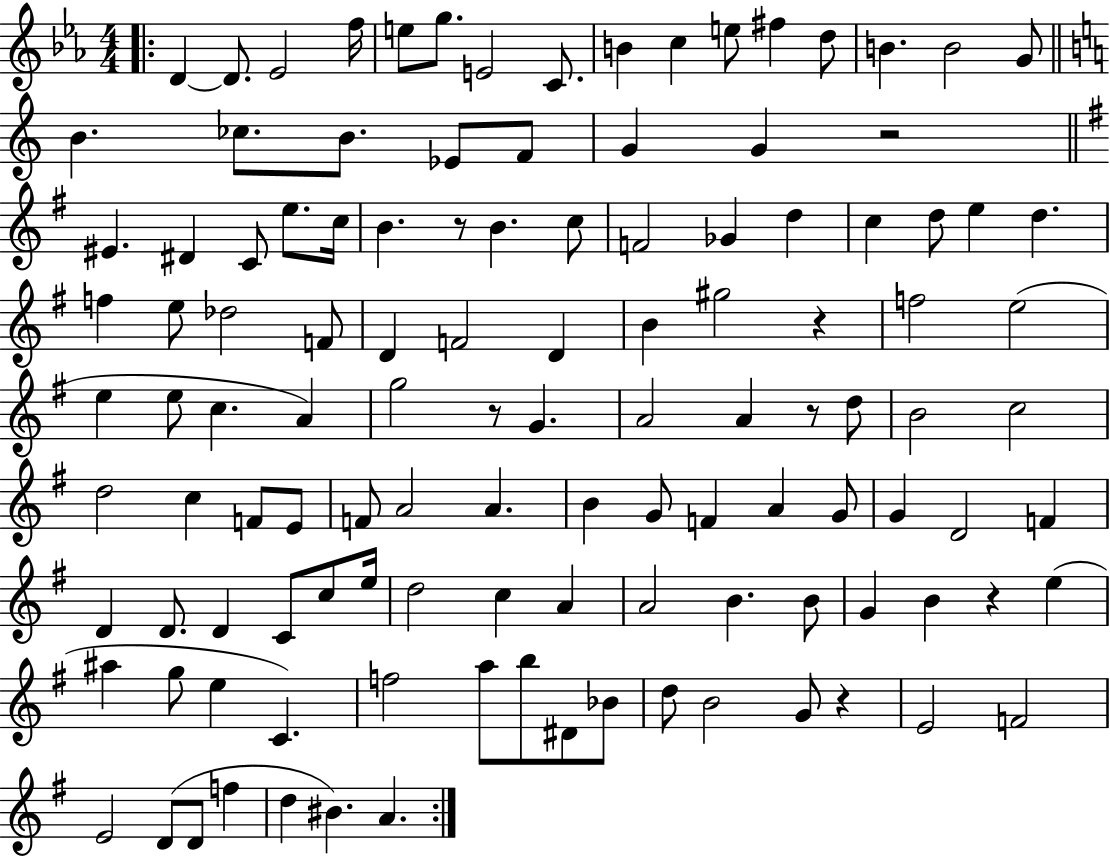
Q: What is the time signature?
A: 4/4